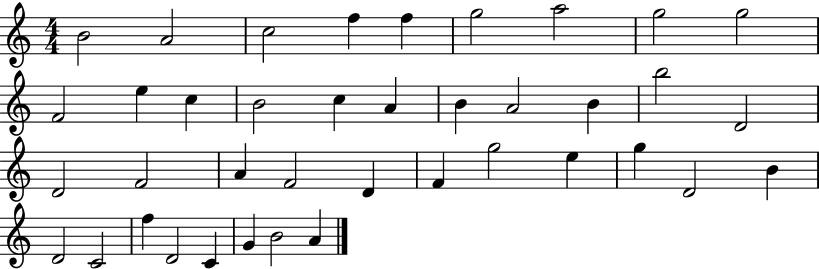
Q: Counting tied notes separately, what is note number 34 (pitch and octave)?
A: F5